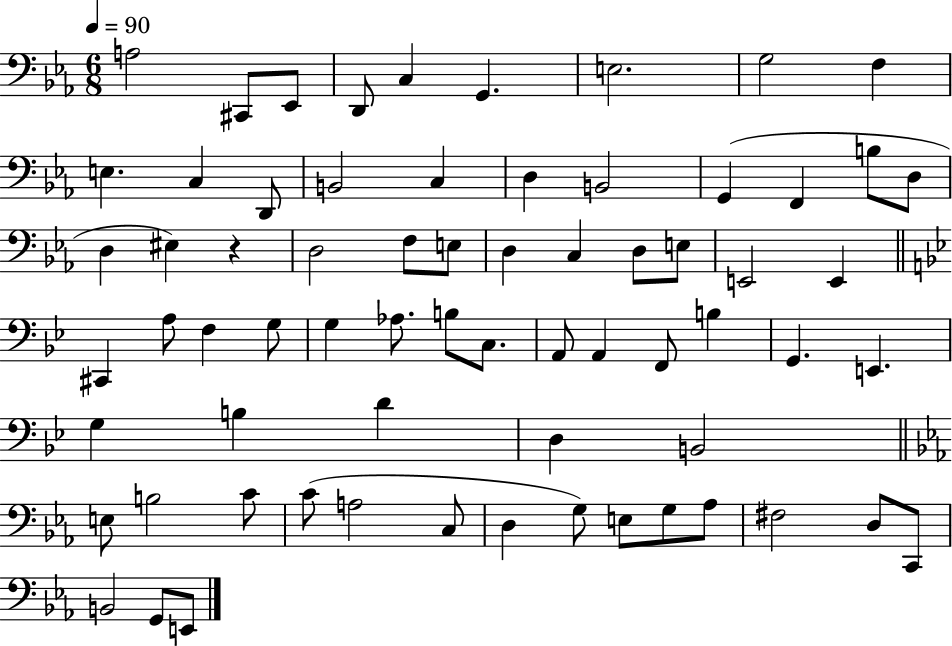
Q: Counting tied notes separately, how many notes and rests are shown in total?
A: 68